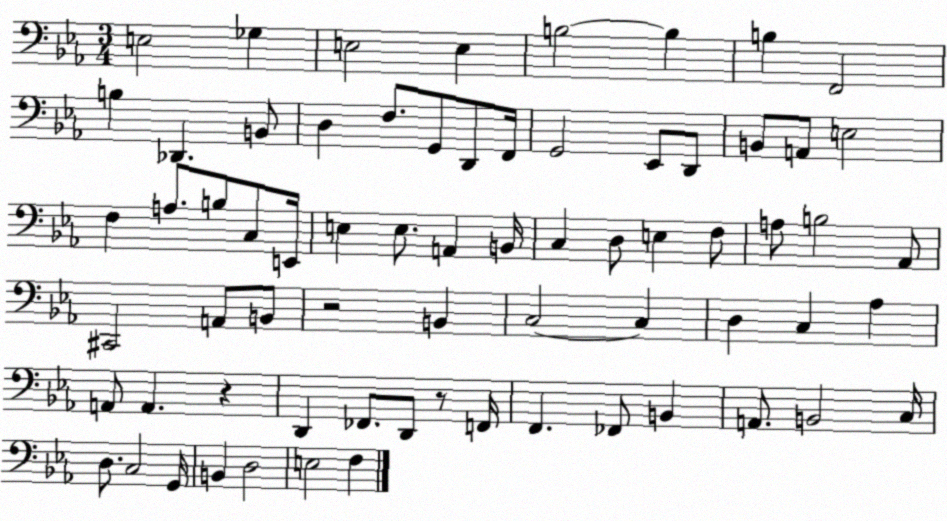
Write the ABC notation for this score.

X:1
T:
M:3/4
L:1/8
K:Eb clef=bass
=E,4 _G,2 | =E,4 =E,2 | =B,4- =B,2 | =B,2 F,,4 |
=B,2 _D,,3 =B,, | D,2 F,3/2 G,, D,, F,,/2 | G,,4 E,, D,, | =B,, =A,, =E,4 |
F,2 =A,3/2 =B, C, =E,,/2 | =E,2 =E,3/2 =A,,2 =B,,/2 | C,2 D, =E,2 F, | =A, =B,4 _A,, |
^C,,4 =A,, =B,, | z4 =B,,2 | C,4- C,2 | D,2 C,2 A,2 |
=A,, =A,,3 z2 | D,,2 _F,,3/2 D,, z =F,,/2 | F,,3 _F,, =B,,2 | =A,,3/2 =B,,4 C,/2 |
D,3/2 C,4 G,,/2 | =B,,2 D,4 | =E,4 F,2 |]